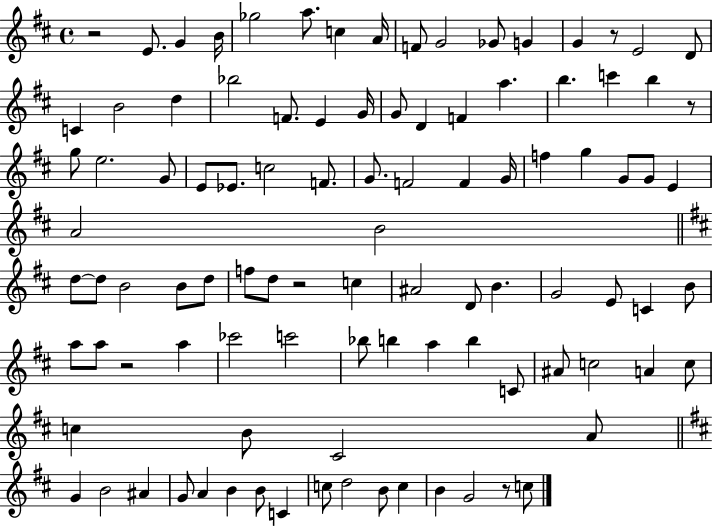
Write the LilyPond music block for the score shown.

{
  \clef treble
  \time 4/4
  \defaultTimeSignature
  \key d \major
  r2 e'8. g'4 b'16 | ges''2 a''8. c''4 a'16 | f'8 g'2 ges'8 g'4 | g'4 r8 e'2 d'8 | \break c'4 b'2 d''4 | bes''2 f'8. e'4 g'16 | g'8 d'4 f'4 a''4. | b''4. c'''4 b''4 r8 | \break g''8 e''2. g'8 | e'8 ees'8. c''2 f'8. | g'8. f'2 f'4 g'16 | f''4 g''4 g'8 g'8 e'4 | \break a'2 b'2 | \bar "||" \break \key d \major d''8~ d''8 b'2 b'8 d''8 | f''8 d''8 r2 c''4 | ais'2 d'8 b'4. | g'2 e'8 c'4 b'8 | \break a''8 a''8 r2 a''4 | ces'''2 c'''2 | bes''8 b''4 a''4 b''4 c'8 | ais'8 c''2 a'4 c''8 | \break c''4 b'8 cis'2 a'8 | \bar "||" \break \key b \minor g'4 b'2 ais'4 | g'8 a'4 b'4 b'8 c'4 | c''8 d''2 b'8 c''4 | b'4 g'2 r8 c''8 | \break \bar "|."
}